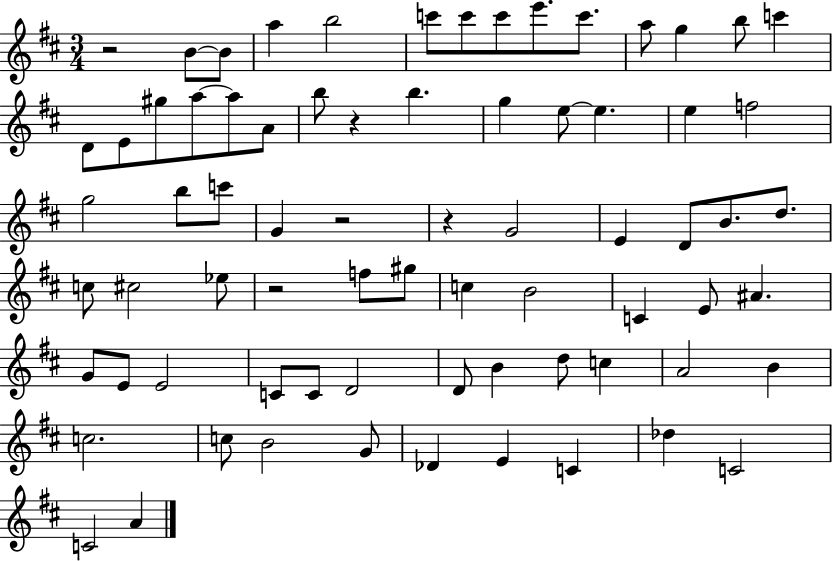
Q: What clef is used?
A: treble